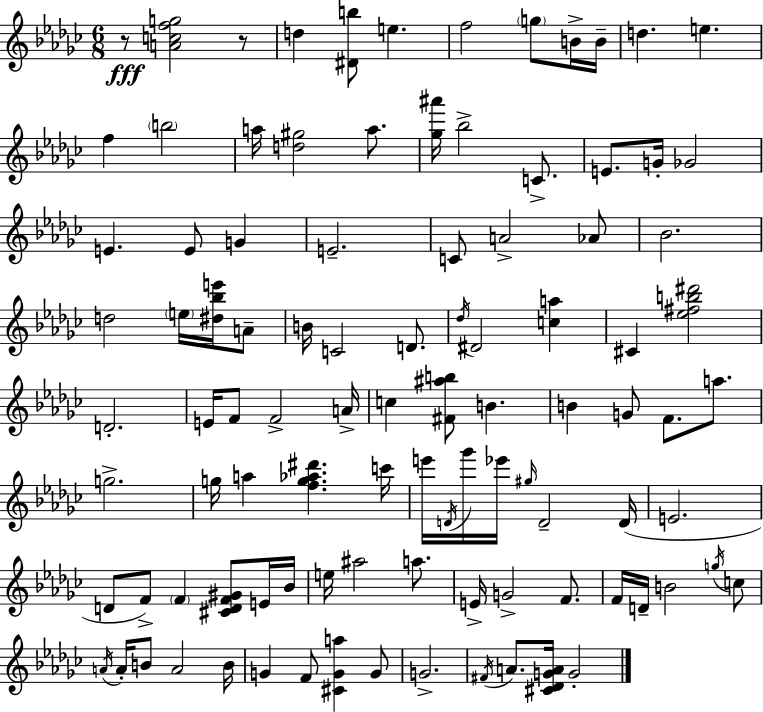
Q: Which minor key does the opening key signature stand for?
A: Eb minor